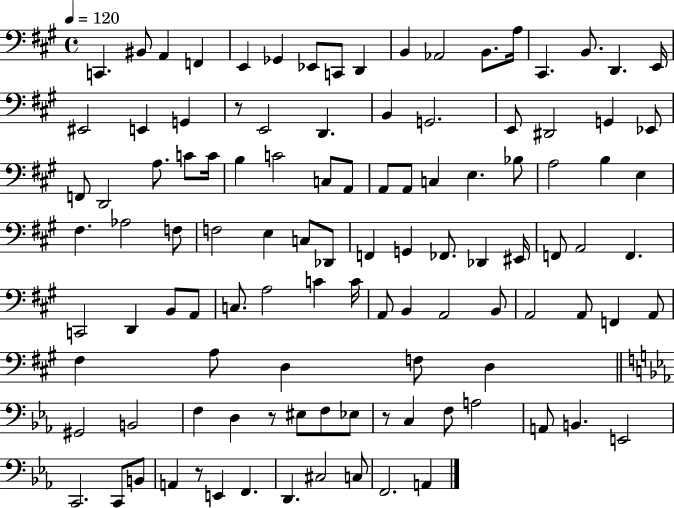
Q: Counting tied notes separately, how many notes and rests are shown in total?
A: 109